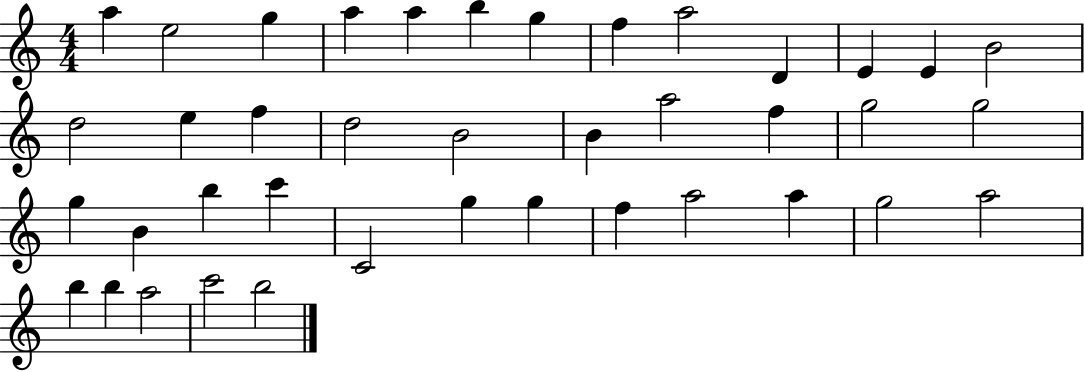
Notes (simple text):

A5/q E5/h G5/q A5/q A5/q B5/q G5/q F5/q A5/h D4/q E4/q E4/q B4/h D5/h E5/q F5/q D5/h B4/h B4/q A5/h F5/q G5/h G5/h G5/q B4/q B5/q C6/q C4/h G5/q G5/q F5/q A5/h A5/q G5/h A5/h B5/q B5/q A5/h C6/h B5/h